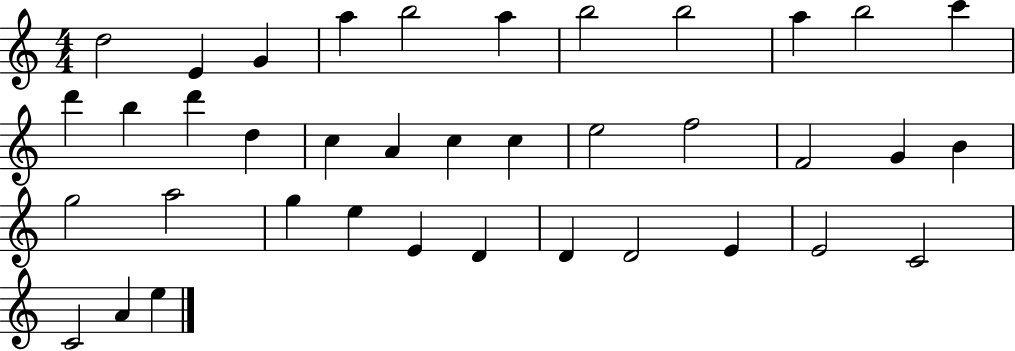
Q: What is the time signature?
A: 4/4